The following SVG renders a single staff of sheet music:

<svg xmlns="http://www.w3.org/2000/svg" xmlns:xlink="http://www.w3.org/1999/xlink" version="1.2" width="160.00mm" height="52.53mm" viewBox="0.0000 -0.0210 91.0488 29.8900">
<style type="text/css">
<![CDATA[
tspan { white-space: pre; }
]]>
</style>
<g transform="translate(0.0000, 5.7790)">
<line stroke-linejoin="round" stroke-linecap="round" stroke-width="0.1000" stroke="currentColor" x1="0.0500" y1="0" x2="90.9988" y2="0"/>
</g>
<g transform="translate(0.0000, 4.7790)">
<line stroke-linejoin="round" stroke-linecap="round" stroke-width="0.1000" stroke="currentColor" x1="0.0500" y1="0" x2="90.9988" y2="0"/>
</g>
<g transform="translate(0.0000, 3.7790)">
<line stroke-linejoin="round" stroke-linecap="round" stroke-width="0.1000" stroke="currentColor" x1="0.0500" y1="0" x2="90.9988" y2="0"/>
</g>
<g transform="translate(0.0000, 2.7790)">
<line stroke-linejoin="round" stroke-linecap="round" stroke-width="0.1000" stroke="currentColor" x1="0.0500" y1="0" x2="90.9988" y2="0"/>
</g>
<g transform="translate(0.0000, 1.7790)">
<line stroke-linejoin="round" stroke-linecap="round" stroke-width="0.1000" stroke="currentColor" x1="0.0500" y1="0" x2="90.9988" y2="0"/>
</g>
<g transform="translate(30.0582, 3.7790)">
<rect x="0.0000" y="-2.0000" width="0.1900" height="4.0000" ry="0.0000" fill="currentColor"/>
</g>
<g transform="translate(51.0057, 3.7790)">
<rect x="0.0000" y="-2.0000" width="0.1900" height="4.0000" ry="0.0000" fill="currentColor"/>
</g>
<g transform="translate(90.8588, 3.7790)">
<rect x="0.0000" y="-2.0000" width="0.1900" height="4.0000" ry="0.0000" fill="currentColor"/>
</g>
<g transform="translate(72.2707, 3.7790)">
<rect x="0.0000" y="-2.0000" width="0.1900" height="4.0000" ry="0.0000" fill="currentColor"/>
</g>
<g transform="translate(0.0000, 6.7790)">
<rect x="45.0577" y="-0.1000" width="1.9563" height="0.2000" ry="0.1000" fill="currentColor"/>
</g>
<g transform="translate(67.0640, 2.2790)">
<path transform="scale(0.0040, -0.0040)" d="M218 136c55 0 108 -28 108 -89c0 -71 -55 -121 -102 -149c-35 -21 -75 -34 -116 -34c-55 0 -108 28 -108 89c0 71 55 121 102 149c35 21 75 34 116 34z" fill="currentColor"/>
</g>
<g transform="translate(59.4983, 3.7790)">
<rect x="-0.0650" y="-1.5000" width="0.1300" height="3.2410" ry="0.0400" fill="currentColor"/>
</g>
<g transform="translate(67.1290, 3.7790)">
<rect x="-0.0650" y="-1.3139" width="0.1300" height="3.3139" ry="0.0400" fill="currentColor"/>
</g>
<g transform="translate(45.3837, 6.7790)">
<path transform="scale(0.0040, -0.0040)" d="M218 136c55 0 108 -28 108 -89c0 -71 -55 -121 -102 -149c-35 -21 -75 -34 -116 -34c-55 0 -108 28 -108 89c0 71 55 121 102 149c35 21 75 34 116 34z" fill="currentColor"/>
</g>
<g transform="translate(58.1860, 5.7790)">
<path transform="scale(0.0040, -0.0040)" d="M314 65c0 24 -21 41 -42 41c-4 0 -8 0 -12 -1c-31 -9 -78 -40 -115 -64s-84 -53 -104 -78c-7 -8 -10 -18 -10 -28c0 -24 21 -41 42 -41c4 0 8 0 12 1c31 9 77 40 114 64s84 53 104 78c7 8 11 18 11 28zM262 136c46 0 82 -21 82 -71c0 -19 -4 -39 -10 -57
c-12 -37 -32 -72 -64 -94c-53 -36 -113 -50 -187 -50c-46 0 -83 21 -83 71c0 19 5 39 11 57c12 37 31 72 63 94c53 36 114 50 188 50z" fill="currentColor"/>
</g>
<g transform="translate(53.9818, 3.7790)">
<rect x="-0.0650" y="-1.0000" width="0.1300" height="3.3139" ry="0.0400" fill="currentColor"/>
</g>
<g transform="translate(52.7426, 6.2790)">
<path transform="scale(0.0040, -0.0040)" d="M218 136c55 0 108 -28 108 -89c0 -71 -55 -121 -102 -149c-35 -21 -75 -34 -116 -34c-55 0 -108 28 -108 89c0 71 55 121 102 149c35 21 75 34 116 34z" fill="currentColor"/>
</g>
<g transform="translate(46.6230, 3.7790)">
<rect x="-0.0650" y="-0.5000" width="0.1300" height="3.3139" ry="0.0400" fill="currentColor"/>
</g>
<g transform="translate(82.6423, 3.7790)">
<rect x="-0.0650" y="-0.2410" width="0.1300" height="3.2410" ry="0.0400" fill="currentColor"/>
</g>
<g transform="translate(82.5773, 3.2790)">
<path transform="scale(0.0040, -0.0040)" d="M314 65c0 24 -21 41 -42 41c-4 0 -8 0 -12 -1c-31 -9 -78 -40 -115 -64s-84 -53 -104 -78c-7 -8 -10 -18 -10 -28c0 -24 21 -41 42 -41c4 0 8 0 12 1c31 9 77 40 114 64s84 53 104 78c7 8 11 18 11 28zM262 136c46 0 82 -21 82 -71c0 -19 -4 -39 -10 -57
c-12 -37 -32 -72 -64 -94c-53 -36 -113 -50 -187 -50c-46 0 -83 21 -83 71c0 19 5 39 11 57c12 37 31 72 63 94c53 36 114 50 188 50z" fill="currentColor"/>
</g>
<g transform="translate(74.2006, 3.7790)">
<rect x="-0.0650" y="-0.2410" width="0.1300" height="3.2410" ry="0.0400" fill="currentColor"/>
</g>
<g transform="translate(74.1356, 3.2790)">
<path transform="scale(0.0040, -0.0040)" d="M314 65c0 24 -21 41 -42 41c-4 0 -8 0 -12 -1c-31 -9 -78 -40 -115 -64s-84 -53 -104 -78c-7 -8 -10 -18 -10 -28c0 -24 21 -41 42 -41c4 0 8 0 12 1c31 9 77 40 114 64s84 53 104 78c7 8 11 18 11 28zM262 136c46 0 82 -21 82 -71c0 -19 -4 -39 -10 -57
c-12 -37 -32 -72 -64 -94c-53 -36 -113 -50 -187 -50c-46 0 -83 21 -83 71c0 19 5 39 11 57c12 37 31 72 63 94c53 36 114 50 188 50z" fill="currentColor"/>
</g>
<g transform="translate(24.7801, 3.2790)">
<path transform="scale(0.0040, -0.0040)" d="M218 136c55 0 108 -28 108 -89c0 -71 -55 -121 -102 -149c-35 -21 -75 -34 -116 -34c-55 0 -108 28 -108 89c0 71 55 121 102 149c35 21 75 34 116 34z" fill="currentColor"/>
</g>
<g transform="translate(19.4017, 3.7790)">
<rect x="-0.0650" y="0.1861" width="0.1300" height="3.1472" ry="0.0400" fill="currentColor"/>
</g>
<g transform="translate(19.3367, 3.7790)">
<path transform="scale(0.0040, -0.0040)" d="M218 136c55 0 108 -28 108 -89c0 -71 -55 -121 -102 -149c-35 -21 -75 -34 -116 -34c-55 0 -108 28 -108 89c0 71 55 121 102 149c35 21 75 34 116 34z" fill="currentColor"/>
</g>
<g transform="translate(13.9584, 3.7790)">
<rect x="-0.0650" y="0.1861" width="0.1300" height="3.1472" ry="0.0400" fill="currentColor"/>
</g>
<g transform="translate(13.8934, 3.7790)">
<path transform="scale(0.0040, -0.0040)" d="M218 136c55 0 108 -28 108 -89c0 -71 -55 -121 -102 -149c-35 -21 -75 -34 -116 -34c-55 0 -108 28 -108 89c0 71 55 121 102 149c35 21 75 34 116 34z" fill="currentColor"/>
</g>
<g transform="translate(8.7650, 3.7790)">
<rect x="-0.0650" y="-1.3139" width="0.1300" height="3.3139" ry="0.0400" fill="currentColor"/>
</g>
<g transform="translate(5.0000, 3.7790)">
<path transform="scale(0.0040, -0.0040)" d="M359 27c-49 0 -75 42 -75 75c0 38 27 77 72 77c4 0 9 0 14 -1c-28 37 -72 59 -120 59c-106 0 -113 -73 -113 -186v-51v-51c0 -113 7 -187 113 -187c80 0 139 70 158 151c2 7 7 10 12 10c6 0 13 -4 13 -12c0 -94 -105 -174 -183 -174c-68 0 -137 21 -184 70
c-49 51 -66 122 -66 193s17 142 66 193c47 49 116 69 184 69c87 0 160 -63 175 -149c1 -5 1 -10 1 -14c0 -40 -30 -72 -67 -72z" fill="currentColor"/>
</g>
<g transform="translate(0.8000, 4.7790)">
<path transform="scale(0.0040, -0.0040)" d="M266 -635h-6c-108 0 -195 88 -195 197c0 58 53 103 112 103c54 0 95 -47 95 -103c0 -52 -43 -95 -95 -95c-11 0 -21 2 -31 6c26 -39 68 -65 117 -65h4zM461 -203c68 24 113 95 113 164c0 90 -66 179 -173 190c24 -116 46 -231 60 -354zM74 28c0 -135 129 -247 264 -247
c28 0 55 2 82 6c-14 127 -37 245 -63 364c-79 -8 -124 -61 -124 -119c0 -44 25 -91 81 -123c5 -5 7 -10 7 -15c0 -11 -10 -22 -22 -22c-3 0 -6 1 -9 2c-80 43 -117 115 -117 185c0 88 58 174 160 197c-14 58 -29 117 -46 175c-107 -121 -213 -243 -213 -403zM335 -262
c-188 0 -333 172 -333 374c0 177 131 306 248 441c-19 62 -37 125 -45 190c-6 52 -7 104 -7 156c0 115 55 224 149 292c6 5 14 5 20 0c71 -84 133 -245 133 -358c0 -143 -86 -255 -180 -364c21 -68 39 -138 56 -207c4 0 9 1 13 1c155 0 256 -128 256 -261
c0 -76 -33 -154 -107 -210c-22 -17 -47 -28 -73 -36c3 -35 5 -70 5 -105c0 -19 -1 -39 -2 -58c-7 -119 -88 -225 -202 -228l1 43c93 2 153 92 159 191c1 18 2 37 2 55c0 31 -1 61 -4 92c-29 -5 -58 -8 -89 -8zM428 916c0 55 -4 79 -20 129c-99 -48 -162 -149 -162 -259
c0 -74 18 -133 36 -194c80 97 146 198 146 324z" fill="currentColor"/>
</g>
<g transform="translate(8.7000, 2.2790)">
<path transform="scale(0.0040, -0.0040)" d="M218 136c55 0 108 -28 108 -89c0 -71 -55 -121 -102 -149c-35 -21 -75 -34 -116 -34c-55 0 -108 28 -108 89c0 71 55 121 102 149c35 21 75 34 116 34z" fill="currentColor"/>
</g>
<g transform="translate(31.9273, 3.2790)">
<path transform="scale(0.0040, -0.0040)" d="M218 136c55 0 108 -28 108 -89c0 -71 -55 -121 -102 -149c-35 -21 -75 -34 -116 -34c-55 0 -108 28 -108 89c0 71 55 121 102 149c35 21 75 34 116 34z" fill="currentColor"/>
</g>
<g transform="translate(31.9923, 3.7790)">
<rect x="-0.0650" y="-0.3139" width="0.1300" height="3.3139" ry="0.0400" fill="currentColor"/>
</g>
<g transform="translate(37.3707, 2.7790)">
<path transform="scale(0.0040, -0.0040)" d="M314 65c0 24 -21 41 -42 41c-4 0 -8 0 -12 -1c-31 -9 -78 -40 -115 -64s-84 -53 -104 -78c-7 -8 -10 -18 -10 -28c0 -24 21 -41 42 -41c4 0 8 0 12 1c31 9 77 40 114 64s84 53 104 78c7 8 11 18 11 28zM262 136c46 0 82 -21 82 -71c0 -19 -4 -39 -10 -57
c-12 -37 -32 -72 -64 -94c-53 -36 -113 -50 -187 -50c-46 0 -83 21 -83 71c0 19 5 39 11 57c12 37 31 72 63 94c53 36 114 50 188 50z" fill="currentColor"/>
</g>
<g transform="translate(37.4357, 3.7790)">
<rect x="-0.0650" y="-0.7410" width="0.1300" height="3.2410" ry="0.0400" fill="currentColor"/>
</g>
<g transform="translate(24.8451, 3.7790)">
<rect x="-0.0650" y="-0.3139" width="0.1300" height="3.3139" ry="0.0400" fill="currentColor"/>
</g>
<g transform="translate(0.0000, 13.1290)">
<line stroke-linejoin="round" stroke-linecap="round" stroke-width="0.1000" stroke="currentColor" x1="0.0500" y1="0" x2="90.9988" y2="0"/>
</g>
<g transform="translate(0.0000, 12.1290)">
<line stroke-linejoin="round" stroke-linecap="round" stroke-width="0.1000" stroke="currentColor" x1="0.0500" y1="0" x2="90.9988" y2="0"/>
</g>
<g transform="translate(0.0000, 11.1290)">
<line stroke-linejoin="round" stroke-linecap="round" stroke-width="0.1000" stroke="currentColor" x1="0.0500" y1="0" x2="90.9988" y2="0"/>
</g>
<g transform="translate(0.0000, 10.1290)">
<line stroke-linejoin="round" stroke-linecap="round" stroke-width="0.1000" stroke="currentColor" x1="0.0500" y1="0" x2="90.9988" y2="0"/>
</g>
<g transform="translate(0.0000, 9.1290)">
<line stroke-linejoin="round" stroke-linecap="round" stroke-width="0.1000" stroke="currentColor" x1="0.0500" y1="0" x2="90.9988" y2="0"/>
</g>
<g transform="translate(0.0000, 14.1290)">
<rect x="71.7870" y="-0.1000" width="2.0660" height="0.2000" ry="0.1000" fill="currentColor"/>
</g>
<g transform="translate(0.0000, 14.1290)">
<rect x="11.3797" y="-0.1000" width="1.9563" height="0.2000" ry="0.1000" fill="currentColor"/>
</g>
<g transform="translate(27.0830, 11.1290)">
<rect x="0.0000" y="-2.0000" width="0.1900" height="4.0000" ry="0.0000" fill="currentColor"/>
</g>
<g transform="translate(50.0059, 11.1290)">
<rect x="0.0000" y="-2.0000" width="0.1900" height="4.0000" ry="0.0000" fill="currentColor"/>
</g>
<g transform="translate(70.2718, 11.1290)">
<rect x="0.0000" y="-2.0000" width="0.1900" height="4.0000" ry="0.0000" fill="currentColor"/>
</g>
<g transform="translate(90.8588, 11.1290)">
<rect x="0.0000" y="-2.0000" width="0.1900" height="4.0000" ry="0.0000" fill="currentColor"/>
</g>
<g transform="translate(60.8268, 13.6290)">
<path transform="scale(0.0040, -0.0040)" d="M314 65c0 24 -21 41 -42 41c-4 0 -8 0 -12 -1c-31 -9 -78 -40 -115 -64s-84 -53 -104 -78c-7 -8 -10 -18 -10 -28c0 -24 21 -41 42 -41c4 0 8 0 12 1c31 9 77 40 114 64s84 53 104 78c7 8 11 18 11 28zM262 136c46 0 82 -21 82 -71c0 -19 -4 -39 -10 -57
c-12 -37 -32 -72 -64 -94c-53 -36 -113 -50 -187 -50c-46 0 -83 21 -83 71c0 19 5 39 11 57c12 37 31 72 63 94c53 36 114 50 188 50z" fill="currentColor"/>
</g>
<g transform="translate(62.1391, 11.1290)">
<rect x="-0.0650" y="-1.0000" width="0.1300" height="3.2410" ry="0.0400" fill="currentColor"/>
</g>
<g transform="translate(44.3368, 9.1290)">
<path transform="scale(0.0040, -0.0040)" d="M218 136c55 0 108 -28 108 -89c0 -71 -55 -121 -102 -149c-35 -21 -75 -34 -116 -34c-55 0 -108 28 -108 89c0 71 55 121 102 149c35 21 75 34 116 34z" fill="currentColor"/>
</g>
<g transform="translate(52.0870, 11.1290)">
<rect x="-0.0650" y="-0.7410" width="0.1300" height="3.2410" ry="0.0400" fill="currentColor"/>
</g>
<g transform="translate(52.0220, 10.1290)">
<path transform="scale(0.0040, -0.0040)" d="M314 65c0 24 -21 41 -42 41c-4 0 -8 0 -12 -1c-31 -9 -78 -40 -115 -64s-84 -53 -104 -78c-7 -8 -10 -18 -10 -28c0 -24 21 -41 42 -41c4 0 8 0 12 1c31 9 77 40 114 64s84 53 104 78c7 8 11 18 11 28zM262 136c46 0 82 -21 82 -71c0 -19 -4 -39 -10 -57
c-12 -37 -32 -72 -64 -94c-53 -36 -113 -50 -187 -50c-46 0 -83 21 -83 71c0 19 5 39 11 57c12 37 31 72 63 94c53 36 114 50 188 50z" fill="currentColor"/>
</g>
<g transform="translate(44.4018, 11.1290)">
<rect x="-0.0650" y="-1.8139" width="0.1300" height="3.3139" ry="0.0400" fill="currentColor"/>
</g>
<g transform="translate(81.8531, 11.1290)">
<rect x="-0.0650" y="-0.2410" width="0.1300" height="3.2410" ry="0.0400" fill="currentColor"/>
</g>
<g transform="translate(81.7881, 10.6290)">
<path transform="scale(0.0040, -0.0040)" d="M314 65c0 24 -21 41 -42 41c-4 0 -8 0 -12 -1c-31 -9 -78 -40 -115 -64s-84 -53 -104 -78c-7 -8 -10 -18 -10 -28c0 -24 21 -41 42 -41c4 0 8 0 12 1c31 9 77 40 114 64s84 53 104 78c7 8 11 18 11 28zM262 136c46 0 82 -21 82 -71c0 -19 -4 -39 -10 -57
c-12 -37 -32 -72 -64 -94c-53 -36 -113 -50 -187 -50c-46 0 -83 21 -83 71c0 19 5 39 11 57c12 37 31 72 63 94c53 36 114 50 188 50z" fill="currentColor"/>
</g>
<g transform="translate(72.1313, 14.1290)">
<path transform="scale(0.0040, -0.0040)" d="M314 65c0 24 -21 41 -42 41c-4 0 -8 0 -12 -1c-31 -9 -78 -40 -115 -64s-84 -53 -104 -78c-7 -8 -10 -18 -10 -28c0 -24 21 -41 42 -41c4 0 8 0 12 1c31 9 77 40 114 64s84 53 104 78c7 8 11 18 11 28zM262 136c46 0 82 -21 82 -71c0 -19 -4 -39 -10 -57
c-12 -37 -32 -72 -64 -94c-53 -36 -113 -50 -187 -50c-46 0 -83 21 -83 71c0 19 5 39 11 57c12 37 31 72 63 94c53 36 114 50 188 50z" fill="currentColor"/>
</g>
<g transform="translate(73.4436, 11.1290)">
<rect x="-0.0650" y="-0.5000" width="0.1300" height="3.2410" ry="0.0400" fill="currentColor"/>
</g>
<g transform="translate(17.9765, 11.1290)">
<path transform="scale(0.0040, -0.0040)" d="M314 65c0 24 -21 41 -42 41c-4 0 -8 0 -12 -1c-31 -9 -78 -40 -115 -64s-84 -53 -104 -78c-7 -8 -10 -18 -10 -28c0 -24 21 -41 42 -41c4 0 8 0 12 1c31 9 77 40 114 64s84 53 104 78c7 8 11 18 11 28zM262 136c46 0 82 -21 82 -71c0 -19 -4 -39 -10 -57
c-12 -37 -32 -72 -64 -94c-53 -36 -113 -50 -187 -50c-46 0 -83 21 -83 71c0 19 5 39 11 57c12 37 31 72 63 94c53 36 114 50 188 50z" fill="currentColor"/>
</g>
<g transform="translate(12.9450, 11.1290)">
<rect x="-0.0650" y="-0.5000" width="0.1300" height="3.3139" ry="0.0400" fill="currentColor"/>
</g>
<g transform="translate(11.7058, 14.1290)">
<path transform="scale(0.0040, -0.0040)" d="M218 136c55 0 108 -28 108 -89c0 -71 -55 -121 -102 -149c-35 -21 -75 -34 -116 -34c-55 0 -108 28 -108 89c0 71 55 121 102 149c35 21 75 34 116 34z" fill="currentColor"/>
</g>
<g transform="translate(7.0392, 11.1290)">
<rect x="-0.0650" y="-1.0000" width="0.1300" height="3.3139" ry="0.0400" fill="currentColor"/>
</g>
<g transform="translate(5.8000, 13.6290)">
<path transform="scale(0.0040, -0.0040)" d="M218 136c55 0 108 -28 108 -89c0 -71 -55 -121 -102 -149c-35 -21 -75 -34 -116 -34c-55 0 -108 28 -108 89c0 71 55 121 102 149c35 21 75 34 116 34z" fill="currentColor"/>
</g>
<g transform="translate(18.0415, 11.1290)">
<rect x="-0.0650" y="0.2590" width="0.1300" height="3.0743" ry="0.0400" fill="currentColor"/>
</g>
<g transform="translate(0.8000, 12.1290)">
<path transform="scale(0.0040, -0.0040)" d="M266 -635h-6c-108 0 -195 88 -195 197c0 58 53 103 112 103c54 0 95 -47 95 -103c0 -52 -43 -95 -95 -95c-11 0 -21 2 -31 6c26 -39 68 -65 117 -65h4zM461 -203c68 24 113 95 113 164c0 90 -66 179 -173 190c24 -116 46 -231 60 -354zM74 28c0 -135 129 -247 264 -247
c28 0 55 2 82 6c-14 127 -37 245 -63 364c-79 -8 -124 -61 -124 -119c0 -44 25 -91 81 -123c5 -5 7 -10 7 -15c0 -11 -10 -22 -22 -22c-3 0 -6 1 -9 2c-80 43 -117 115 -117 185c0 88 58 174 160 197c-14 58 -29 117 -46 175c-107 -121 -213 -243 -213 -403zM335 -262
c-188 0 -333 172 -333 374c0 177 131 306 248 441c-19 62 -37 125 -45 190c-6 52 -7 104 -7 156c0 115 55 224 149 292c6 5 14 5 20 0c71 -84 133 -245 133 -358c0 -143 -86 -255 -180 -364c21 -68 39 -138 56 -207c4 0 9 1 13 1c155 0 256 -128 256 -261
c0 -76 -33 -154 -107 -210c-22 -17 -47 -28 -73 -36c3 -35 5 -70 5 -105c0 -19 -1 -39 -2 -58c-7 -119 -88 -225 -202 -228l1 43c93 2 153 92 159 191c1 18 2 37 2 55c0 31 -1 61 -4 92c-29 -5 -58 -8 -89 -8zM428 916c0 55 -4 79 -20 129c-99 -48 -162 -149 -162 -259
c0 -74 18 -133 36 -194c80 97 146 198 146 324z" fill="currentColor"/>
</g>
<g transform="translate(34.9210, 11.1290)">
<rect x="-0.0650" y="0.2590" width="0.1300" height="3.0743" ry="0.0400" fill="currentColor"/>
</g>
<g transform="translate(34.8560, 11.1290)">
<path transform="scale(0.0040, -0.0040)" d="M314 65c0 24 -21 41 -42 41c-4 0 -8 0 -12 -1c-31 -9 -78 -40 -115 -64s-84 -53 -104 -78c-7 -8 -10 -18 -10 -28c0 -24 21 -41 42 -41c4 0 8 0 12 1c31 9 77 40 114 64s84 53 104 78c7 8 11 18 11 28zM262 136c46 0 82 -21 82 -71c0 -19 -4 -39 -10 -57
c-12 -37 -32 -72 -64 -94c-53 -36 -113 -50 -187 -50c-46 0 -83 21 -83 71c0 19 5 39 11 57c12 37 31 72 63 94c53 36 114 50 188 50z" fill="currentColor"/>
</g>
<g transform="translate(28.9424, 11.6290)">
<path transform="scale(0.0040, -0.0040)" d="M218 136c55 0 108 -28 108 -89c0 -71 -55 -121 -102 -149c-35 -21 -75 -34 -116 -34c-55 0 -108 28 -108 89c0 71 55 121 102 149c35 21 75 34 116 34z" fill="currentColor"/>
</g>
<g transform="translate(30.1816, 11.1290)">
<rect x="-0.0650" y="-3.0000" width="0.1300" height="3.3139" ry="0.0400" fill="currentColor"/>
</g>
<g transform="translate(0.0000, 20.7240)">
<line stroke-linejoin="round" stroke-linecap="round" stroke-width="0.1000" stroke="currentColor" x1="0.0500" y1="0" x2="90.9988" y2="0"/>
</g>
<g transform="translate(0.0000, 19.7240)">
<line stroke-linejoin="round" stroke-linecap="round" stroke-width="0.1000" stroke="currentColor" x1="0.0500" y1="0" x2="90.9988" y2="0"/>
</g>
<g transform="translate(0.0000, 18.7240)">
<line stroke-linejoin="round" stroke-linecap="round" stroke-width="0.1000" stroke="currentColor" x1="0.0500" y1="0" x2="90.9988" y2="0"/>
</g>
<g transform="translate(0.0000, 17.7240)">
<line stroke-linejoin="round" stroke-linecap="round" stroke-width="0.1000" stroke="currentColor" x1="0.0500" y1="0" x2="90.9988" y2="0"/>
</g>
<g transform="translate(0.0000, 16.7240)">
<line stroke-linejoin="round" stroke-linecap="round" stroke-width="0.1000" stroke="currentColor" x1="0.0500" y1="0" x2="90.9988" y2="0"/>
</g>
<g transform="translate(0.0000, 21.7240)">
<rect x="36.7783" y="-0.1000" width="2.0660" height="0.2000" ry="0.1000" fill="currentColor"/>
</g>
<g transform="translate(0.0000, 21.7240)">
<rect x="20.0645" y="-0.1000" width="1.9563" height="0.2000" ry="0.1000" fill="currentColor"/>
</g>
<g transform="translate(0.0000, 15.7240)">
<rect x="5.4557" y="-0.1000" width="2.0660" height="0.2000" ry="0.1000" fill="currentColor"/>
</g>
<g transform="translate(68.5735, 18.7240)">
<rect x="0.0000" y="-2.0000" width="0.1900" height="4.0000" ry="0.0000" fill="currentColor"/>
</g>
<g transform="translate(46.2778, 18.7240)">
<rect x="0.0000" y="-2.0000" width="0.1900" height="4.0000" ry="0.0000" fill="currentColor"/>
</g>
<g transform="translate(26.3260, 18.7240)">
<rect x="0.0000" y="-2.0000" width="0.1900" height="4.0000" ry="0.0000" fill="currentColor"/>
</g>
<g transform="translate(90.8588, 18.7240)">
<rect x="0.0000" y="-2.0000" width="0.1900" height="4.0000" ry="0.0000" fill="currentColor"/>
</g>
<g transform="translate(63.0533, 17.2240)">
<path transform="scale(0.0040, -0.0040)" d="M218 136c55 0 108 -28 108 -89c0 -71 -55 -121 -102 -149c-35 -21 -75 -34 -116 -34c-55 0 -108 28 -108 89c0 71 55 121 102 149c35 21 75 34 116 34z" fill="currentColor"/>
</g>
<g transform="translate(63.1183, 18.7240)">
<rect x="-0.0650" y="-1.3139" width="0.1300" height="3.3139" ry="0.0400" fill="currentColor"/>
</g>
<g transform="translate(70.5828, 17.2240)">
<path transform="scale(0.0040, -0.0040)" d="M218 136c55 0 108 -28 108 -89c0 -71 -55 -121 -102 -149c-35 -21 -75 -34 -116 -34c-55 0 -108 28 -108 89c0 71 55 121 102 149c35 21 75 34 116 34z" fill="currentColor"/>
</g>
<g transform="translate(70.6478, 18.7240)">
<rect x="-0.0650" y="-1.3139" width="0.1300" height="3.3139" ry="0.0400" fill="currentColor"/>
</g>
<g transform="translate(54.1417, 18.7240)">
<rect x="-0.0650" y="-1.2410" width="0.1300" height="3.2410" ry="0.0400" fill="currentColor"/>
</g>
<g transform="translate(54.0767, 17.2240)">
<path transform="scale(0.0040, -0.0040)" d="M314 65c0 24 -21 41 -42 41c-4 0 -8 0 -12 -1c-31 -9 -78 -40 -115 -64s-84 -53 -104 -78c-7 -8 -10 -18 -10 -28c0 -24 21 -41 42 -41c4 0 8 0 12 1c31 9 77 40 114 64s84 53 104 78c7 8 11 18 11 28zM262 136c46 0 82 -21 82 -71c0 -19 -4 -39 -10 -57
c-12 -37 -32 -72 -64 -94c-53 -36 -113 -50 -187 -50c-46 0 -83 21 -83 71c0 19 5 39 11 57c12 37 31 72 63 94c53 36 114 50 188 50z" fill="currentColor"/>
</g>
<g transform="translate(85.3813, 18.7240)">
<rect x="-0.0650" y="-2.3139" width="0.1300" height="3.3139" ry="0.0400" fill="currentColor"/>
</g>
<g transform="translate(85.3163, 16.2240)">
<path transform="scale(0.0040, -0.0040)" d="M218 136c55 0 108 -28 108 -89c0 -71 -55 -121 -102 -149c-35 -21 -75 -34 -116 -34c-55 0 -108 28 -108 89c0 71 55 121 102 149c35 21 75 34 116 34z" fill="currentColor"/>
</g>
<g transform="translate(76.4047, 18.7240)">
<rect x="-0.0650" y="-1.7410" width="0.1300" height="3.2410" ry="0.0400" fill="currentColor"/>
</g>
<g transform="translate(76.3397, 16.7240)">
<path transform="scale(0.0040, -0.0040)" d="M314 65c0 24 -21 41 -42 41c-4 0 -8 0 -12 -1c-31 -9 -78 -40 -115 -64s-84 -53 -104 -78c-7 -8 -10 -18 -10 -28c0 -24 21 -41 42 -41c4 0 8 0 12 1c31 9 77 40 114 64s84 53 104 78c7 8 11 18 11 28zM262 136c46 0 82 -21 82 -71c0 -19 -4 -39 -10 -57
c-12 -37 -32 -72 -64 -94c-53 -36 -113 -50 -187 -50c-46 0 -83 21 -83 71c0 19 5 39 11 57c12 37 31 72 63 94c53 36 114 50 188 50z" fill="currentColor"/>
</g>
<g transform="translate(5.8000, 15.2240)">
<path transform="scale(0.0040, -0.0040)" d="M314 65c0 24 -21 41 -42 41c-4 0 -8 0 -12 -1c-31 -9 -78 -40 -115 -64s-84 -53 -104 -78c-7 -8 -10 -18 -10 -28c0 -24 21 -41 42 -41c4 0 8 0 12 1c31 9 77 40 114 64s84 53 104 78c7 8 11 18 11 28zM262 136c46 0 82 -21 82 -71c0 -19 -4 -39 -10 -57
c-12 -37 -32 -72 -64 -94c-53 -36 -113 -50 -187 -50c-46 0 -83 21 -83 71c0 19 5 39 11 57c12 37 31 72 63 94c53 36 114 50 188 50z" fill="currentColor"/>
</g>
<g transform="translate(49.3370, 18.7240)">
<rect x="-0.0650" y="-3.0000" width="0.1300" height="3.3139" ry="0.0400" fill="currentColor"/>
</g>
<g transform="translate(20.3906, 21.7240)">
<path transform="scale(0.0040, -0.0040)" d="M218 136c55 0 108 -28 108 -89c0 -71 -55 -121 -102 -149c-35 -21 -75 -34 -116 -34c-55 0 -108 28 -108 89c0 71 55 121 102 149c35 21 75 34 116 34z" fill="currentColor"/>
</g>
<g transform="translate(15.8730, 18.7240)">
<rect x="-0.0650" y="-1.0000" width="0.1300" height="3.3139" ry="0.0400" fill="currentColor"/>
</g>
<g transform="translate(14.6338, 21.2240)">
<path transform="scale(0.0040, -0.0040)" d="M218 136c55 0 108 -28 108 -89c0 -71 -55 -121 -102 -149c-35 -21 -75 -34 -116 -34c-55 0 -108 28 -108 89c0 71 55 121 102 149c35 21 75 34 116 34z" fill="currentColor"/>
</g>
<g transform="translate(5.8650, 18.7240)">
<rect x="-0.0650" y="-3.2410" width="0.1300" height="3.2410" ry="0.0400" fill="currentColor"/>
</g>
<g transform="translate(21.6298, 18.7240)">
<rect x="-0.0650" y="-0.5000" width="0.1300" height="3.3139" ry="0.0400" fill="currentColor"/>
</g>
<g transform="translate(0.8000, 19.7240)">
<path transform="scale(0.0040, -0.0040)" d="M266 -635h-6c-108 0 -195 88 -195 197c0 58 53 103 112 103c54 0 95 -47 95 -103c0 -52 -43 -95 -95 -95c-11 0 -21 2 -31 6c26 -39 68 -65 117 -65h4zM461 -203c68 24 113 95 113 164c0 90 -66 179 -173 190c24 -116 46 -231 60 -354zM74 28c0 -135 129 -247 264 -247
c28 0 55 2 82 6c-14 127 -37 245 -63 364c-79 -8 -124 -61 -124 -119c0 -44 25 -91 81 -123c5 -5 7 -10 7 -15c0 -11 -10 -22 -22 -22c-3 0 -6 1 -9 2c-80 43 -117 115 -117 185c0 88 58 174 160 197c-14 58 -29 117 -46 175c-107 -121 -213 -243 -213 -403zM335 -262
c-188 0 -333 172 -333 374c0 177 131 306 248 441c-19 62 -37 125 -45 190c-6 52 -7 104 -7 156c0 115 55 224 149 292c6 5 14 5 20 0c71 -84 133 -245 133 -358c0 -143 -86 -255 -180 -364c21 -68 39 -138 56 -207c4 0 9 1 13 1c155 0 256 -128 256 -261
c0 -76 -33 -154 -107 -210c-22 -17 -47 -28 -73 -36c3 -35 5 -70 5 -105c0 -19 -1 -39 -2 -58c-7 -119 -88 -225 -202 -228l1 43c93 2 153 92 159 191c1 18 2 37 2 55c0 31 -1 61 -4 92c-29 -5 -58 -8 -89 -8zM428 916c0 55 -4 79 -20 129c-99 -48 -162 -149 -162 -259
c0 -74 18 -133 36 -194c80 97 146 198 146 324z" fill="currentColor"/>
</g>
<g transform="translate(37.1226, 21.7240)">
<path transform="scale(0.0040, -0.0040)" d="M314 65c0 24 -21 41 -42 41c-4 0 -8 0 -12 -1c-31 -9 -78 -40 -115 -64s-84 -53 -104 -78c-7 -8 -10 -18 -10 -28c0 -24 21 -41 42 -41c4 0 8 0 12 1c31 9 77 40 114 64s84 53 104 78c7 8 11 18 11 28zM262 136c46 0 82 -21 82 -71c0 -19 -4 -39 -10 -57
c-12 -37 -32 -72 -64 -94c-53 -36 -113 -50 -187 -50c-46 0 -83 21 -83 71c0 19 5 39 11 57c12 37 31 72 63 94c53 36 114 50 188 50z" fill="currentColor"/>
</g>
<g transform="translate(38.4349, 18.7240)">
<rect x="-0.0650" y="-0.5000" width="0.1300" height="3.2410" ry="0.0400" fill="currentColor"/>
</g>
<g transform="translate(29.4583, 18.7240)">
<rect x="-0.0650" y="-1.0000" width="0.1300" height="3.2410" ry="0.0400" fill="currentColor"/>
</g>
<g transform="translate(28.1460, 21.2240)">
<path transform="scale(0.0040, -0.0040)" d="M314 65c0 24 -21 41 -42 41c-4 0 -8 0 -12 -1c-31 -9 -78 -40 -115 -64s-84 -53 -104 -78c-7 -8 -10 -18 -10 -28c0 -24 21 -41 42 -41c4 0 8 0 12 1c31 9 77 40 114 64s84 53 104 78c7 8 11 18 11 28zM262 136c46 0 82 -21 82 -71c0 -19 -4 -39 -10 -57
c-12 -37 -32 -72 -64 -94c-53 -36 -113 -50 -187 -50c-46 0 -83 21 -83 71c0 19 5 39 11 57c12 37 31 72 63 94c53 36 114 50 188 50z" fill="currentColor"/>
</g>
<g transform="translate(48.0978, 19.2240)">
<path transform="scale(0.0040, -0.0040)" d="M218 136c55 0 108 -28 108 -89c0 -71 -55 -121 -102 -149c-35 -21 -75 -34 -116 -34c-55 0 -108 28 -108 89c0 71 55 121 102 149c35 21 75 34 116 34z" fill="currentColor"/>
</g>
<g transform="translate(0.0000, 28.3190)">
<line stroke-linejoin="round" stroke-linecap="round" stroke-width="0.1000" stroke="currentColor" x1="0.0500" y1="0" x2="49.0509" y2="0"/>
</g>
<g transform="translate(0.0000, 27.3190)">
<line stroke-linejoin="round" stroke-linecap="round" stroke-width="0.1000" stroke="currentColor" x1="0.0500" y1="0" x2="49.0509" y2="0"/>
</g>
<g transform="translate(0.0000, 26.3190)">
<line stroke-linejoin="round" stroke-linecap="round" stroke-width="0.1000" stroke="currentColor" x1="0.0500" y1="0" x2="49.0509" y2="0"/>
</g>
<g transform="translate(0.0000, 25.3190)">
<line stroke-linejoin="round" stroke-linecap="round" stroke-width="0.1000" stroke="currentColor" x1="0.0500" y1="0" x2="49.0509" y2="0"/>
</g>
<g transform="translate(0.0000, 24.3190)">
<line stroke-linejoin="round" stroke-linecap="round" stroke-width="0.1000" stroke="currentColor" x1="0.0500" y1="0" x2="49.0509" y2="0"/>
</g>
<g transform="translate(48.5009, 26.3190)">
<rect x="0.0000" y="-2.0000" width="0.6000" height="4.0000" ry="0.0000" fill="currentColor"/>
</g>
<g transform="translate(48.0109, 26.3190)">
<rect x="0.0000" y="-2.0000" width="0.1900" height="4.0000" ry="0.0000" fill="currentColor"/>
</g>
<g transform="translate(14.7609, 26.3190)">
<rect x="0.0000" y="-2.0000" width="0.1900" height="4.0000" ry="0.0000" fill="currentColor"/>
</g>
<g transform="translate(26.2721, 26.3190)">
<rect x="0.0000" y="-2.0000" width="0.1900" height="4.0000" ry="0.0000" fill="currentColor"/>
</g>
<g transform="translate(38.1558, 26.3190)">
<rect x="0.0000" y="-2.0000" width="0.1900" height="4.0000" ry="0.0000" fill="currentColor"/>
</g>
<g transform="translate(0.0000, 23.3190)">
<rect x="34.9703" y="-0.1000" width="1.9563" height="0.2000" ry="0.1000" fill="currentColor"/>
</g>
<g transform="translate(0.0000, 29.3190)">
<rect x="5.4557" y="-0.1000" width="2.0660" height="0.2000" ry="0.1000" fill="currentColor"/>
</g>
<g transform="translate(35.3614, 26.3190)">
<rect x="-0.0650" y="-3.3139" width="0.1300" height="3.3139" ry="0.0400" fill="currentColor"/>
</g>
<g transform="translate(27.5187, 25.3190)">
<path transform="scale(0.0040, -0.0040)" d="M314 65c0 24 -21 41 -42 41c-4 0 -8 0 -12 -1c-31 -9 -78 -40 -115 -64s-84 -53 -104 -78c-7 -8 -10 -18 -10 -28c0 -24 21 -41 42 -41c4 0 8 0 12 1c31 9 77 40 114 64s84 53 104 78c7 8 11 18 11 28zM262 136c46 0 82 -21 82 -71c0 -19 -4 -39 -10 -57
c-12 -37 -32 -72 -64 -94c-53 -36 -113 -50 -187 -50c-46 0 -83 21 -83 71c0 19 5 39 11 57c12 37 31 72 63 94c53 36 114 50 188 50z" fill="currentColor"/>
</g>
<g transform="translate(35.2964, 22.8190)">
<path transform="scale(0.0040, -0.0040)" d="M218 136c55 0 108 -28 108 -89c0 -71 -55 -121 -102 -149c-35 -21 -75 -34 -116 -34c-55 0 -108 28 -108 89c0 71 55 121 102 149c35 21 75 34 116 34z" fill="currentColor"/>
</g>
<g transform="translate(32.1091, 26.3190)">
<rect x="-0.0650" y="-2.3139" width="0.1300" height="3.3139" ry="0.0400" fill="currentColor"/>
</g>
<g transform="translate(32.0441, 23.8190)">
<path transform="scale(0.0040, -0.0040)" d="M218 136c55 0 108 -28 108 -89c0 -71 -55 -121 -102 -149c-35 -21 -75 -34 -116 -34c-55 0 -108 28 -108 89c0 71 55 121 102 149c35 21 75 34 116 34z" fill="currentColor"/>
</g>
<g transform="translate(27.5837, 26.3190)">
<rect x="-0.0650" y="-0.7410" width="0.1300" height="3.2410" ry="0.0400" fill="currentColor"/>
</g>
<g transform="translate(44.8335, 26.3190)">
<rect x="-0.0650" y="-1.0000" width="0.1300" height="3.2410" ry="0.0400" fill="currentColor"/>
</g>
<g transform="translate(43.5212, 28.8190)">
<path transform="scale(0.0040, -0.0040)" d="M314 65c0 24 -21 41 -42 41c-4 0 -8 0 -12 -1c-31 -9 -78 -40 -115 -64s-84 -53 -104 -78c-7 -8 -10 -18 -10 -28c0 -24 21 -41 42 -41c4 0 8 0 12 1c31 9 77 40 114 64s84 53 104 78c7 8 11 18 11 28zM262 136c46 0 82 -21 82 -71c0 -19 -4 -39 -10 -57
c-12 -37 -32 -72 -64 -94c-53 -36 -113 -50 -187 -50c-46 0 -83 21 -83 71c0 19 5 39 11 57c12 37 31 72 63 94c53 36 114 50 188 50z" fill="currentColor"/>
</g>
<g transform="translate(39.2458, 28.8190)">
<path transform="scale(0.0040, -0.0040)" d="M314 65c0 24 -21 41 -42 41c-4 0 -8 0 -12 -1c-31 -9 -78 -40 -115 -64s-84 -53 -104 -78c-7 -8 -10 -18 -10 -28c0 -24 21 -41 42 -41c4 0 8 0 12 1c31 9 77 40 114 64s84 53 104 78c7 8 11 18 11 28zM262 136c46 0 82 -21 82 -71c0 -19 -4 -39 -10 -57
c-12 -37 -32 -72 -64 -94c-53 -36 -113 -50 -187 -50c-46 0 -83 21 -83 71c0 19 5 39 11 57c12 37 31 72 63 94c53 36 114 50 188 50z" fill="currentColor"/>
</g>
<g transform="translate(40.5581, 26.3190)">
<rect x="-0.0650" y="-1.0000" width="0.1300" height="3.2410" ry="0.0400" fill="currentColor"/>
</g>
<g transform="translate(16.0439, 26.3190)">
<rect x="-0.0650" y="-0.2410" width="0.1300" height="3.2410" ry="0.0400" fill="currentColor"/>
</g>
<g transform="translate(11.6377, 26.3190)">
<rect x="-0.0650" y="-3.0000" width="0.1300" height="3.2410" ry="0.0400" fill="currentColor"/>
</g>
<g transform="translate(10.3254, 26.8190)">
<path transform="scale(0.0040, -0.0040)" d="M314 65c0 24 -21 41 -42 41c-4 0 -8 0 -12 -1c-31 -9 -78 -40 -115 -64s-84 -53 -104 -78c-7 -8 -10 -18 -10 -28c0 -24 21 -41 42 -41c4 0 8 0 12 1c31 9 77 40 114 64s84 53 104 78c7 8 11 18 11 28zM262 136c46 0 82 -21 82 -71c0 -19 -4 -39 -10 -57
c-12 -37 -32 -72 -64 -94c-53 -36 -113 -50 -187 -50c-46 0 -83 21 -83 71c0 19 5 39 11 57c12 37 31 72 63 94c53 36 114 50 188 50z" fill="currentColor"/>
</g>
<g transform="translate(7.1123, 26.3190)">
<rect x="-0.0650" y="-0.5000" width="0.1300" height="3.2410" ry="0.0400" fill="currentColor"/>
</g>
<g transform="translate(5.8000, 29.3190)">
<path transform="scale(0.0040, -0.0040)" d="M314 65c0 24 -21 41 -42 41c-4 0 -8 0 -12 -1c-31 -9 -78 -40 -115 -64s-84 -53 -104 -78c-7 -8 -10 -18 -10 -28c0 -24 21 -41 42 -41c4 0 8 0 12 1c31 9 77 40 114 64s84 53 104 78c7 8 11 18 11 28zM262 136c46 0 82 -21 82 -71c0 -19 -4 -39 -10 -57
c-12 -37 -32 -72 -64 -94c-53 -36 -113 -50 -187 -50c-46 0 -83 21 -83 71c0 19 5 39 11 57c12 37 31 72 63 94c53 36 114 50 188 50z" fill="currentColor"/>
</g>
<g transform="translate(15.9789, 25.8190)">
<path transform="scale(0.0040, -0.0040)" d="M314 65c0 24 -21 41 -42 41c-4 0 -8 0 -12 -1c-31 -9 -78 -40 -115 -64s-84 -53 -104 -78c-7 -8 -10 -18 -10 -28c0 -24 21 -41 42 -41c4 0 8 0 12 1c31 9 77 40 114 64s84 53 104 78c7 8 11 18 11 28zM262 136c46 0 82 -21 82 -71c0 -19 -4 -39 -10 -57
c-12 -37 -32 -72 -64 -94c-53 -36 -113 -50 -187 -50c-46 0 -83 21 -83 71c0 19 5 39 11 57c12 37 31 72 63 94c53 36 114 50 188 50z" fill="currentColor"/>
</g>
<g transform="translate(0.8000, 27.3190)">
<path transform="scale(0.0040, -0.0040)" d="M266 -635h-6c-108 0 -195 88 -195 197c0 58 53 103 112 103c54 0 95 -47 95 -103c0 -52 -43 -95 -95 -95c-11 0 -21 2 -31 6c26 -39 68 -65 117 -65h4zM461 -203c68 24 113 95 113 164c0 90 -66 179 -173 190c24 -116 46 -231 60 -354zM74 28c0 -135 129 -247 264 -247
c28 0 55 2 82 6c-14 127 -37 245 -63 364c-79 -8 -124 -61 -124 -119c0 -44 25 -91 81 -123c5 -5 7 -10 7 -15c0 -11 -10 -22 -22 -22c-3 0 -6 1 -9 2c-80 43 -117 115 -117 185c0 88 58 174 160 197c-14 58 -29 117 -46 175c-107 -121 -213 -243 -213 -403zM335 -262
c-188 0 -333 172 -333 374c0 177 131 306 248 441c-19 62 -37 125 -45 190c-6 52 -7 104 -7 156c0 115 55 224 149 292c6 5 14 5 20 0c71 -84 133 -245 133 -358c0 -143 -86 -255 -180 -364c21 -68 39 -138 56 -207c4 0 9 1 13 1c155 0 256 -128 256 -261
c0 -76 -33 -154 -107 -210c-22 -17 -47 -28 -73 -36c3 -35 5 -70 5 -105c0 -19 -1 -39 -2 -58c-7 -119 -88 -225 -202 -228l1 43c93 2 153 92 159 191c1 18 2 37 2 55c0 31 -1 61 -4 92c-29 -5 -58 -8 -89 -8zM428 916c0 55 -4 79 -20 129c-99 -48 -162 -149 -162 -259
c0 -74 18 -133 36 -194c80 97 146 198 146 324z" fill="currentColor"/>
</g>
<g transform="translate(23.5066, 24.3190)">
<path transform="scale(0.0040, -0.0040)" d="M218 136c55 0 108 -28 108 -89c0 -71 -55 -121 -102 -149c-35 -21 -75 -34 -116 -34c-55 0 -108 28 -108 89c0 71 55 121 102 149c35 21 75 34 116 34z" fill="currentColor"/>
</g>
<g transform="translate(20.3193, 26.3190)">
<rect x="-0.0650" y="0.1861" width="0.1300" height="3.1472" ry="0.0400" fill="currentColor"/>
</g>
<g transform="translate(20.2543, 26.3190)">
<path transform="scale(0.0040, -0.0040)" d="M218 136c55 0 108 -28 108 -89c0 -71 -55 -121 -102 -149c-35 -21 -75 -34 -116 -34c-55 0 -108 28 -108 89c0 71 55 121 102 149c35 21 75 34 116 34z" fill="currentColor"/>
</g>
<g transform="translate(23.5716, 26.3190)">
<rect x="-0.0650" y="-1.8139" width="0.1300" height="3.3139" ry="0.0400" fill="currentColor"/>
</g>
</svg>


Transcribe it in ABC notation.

X:1
T:
M:C
L:1/8
K:C
e2 B2 B2 c2 | c2 d4 C2 | D2 E4 e2 | c4 c4 |
D2 C2 B4 | A2 B4 f2 | d4 D4 | C4 c4 |
b4 D2 C2 | D4 C4 | A2 e4 e2 | e2 f4 g2 |
C4 A4 | c4 B2 f2 | d4 g2 b2 | D4 D4 |]